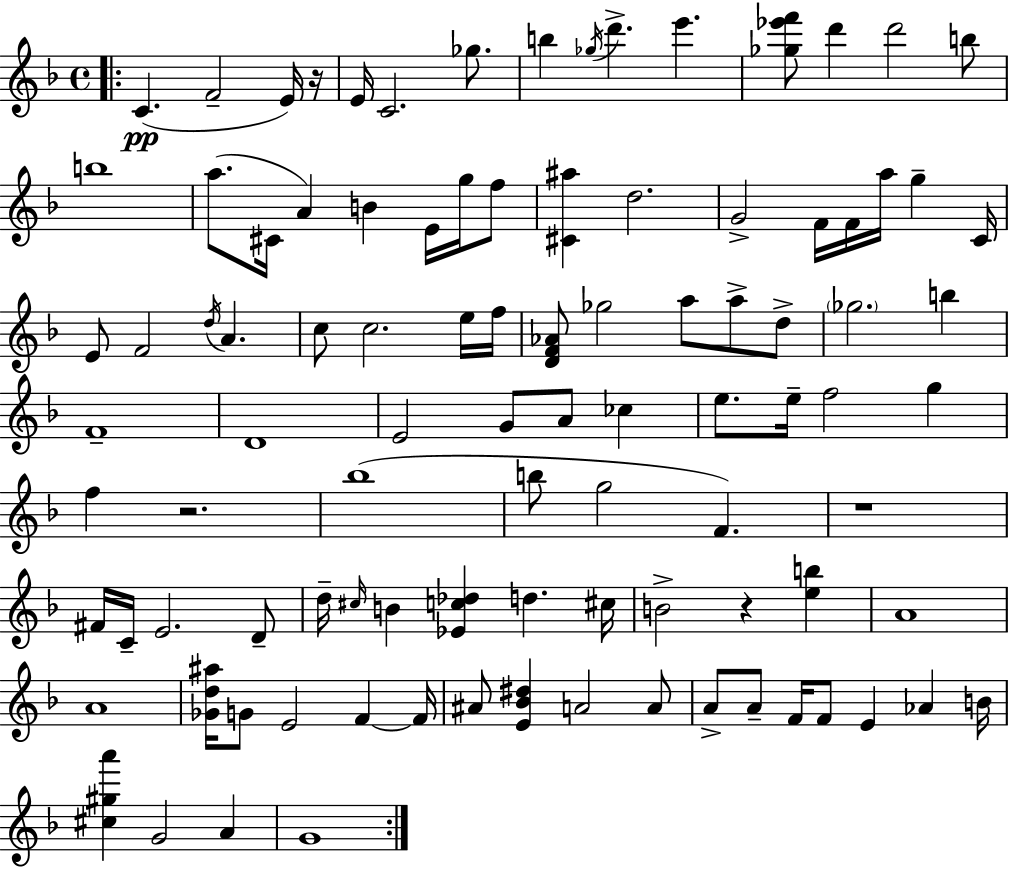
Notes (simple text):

C4/q. F4/h E4/s R/s E4/s C4/h. Gb5/e. B5/q {Gb5/s} D6/q. E6/q. [Gb5,Eb6,F6]/e D6/q D6/h B5/e B5/w A5/e. C#4/s A4/q B4/q E4/s G5/s F5/e [C#4,A#5]/q D5/h. G4/h F4/s F4/s A5/s G5/q C4/s E4/e F4/h {D5/s} A4/q. C5/e C5/h. E5/s F5/s [D4,F4,Ab4]/e Gb5/h A5/e A5/e D5/e Gb5/h. B5/q F4/w D4/w E4/h G4/e A4/e Cb5/q E5/e. E5/s F5/h G5/q F5/q R/h. Bb5/w B5/e G5/h F4/q. R/w F#4/s C4/s E4/h. D4/e D5/s {C#5/s} B4/q [Eb4,C5,Db5]/q D5/q. C#5/s B4/h R/q [E5,B5]/q A4/w A4/w [Gb4,D5,A#5]/s G4/e E4/h F4/q F4/s A#4/e [E4,Bb4,D#5]/q A4/h A4/e A4/e A4/e F4/s F4/e E4/q Ab4/q B4/s [C#5,G#5,A6]/q G4/h A4/q G4/w